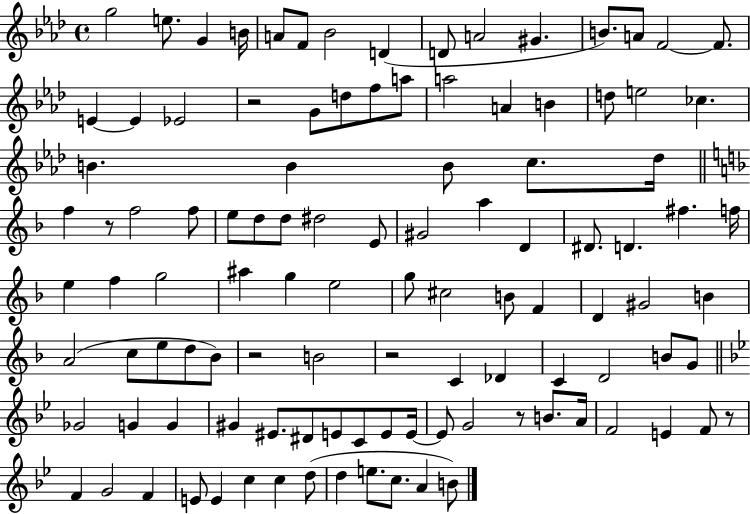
G5/h E5/e. G4/q B4/s A4/e F4/e Bb4/h D4/q D4/e A4/h G#4/q. B4/e. A4/e F4/h F4/e. E4/q E4/q Eb4/h R/h G4/e D5/e F5/e A5/e A5/h A4/q B4/q D5/e E5/h Cb5/q. B4/q. B4/q B4/e C5/e. Db5/s F5/q R/e F5/h F5/e E5/e D5/e D5/e D#5/h E4/e G#4/h A5/q D4/q D#4/e. D4/q. F#5/q. F5/s E5/q F5/q G5/h A#5/q G5/q E5/h G5/e C#5/h B4/e F4/q D4/q G#4/h B4/q A4/h C5/e E5/e D5/e Bb4/e R/h B4/h R/h C4/q Db4/q C4/q D4/h B4/e G4/e Gb4/h G4/q G4/q G#4/q E#4/e. D#4/e E4/e C4/e E4/e E4/s E4/e G4/h R/e B4/e. A4/s F4/h E4/q F4/e R/e F4/q G4/h F4/q E4/e E4/q C5/q C5/q D5/e D5/q E5/e. C5/e. A4/q B4/e